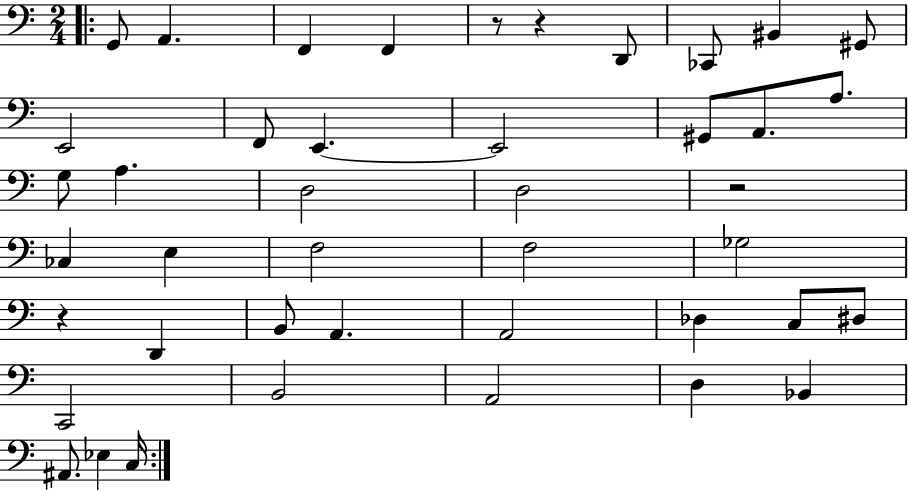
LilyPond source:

{
  \clef bass
  \numericTimeSignature
  \time 2/4
  \key c \major
  \repeat volta 2 { \bar ".|:" g,8 a,4. | f,4 f,4 | r8 r4 d,8 | ces,8 bis,4 gis,8 | \break e,2 | f,8 e,4.~ | e,2 | gis,8 a,8. a8. | \break g8 a4. | d2 | d2 | r2 | \break ces4 e4 | f2 | f2 | ges2 | \break r4 d,4 | b,8 a,4. | a,2 | des4 c8 dis8 | \break c,2 | b,2 | a,2 | d4 bes,4 | \break ais,8. ees4 c16 | }
}